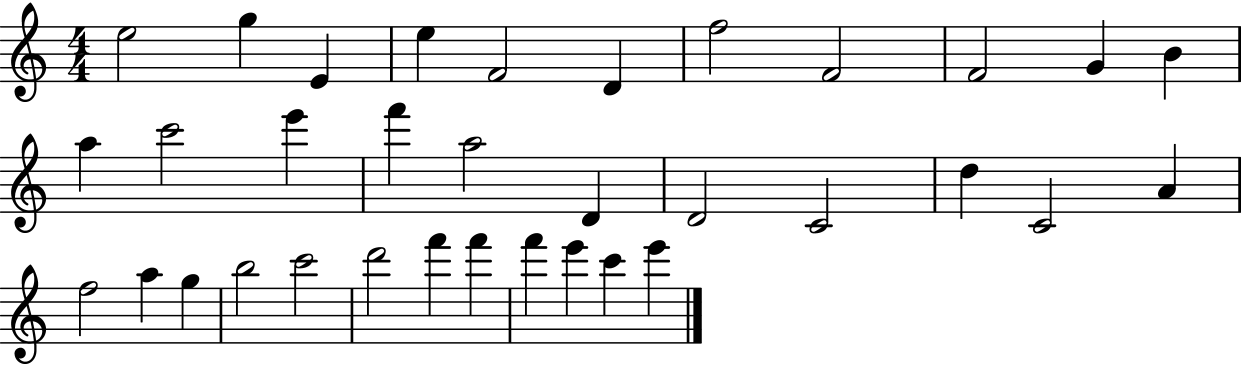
X:1
T:
M:4/4
L:1/8
K:C
e4 g2 E2 | e2 F4 D2 | f4 F4 | F4 G2 B2 |
a2 c'4 e'2 | f'2 a4 D2 | D4 C4 | d2 C4 A2 |
f4 a2 g2 | b4 c'4 | d'4 f'2 f'2 | f'2 e'2 c'2 e'2 |]